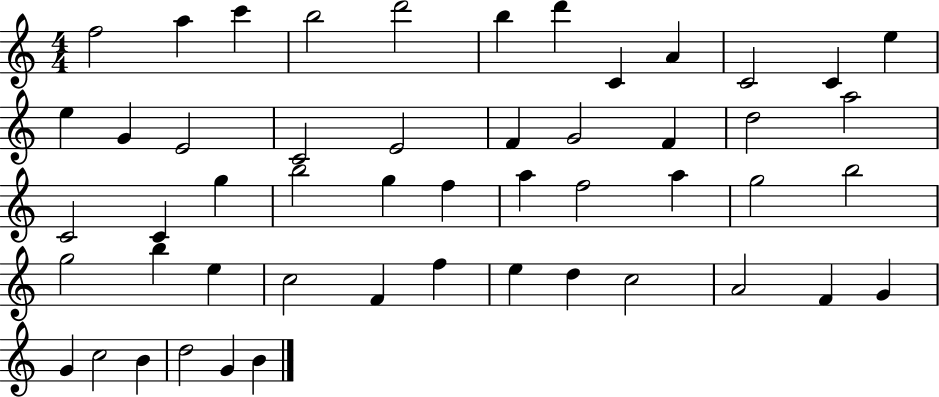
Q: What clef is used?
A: treble